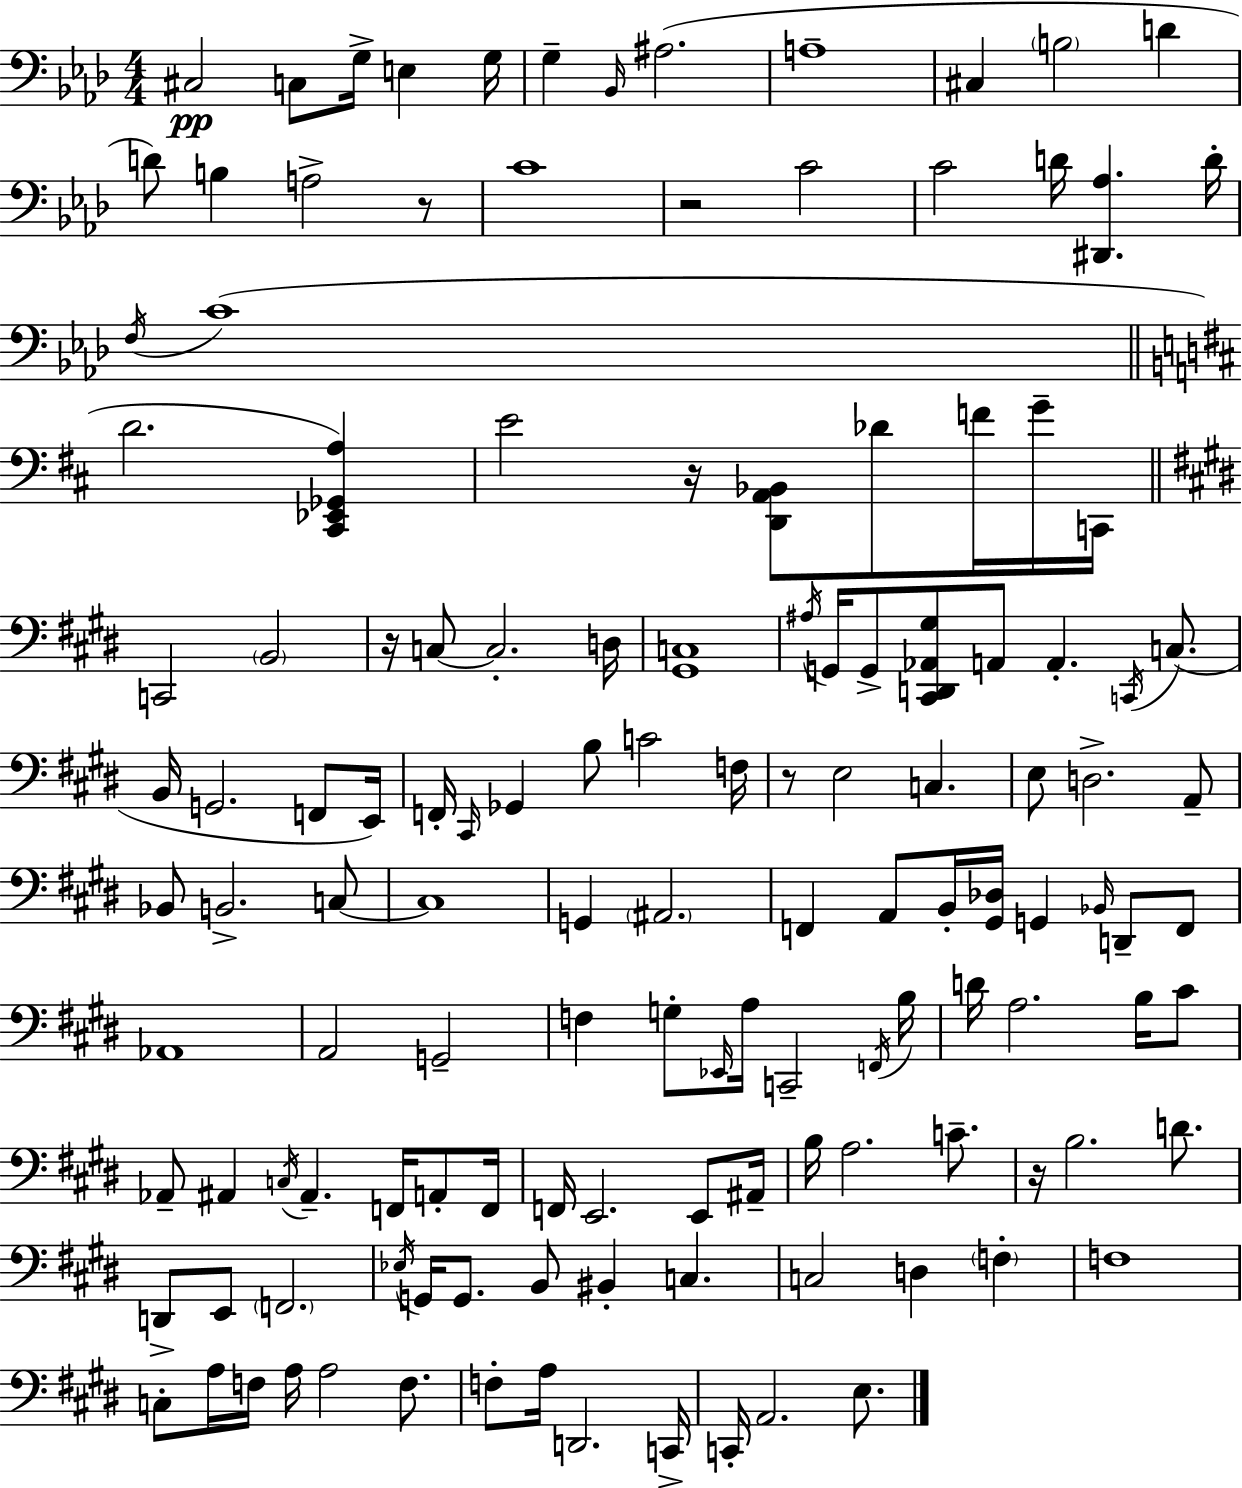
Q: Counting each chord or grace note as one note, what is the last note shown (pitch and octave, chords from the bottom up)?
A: E3